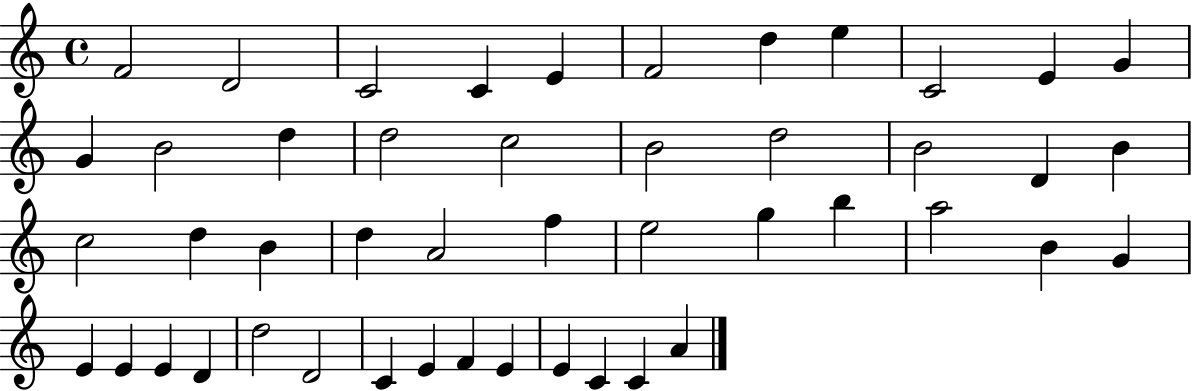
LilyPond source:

{
  \clef treble
  \time 4/4
  \defaultTimeSignature
  \key c \major
  f'2 d'2 | c'2 c'4 e'4 | f'2 d''4 e''4 | c'2 e'4 g'4 | \break g'4 b'2 d''4 | d''2 c''2 | b'2 d''2 | b'2 d'4 b'4 | \break c''2 d''4 b'4 | d''4 a'2 f''4 | e''2 g''4 b''4 | a''2 b'4 g'4 | \break e'4 e'4 e'4 d'4 | d''2 d'2 | c'4 e'4 f'4 e'4 | e'4 c'4 c'4 a'4 | \break \bar "|."
}